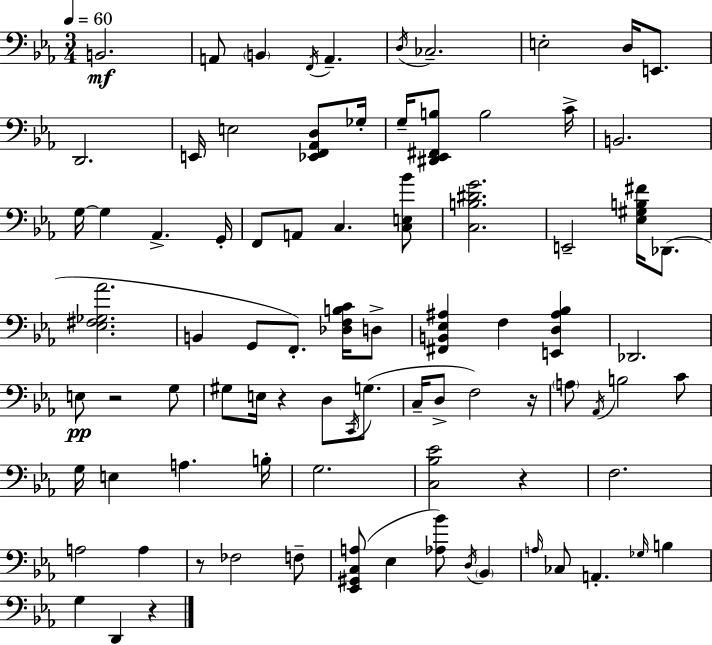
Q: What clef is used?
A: bass